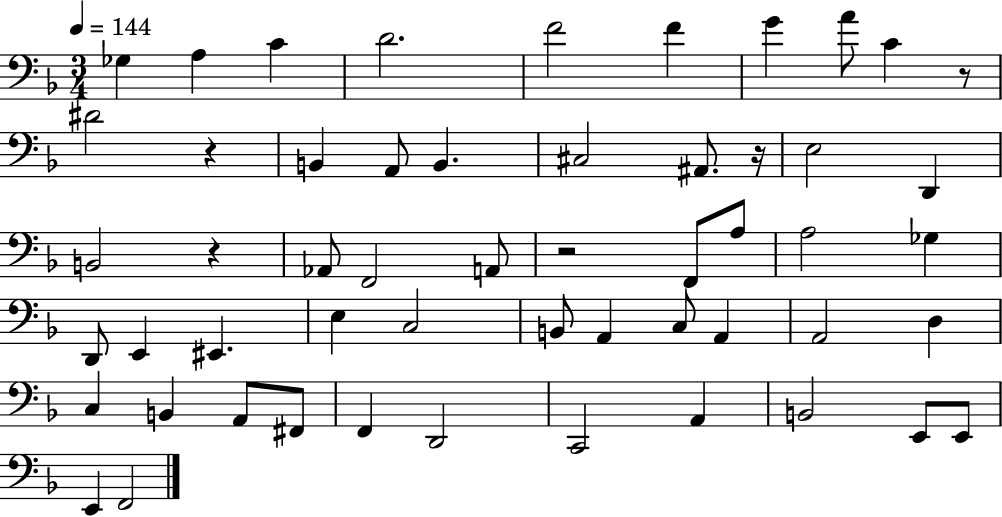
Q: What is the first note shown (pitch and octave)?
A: Gb3